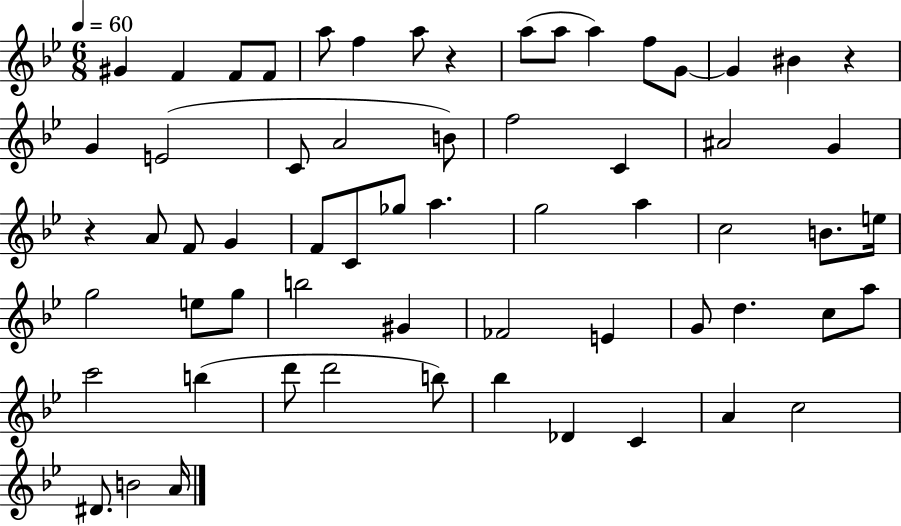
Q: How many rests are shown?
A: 3